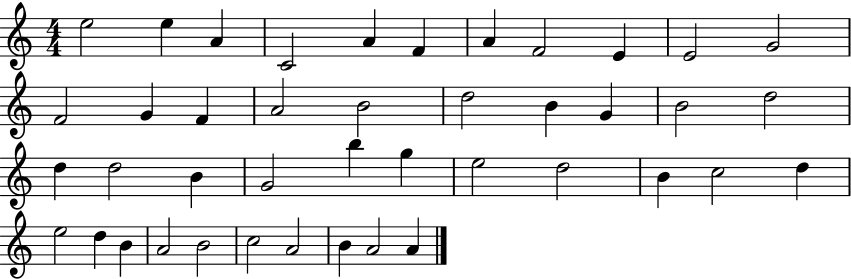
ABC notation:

X:1
T:
M:4/4
L:1/8
K:C
e4 e2 A2 | C4 A2 F2 | A2 F4 E2 | E4 G4 |
F4 G2 F2 | A4 B4 | d4 B2 G2 | B4 d4 |
d2 d4 B2 | G4 b2 g2 | e4 d4 | B2 c4 d2 |
e4 d2 B2 | A4 B4 | c4 A4 | B2 A4 A2 |]